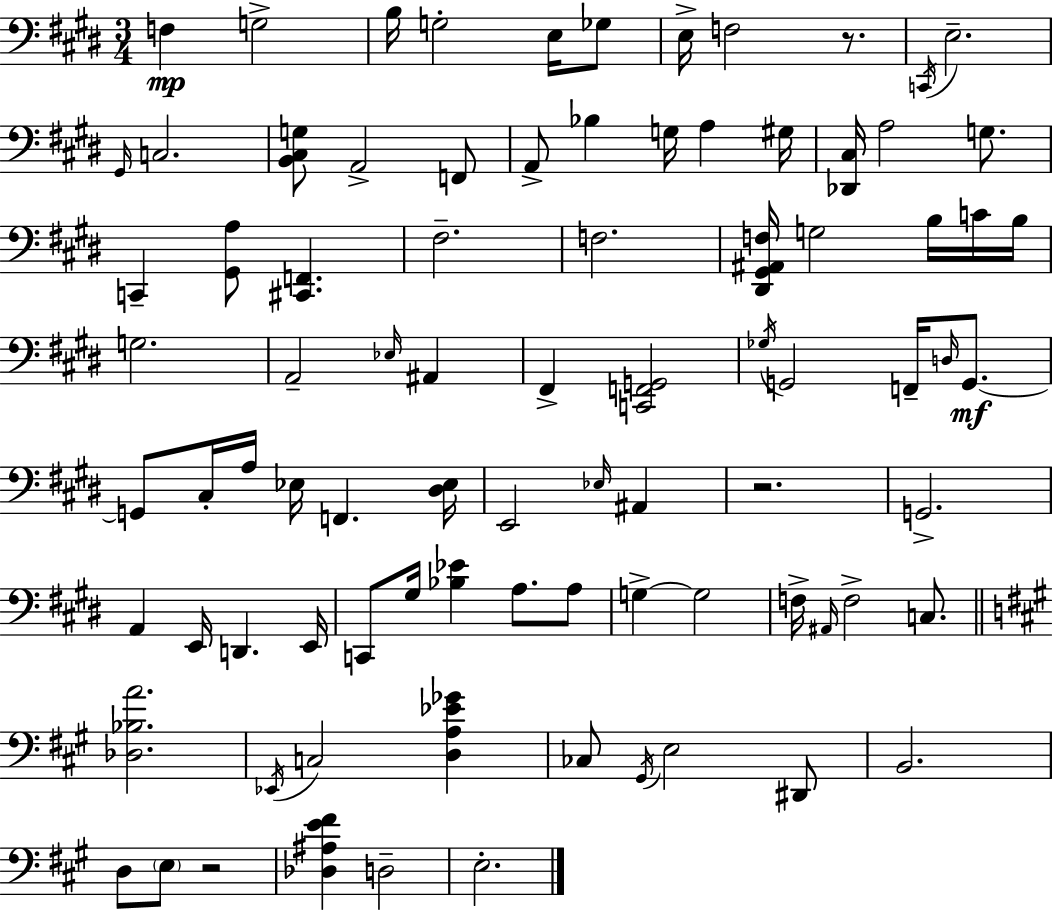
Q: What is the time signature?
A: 3/4